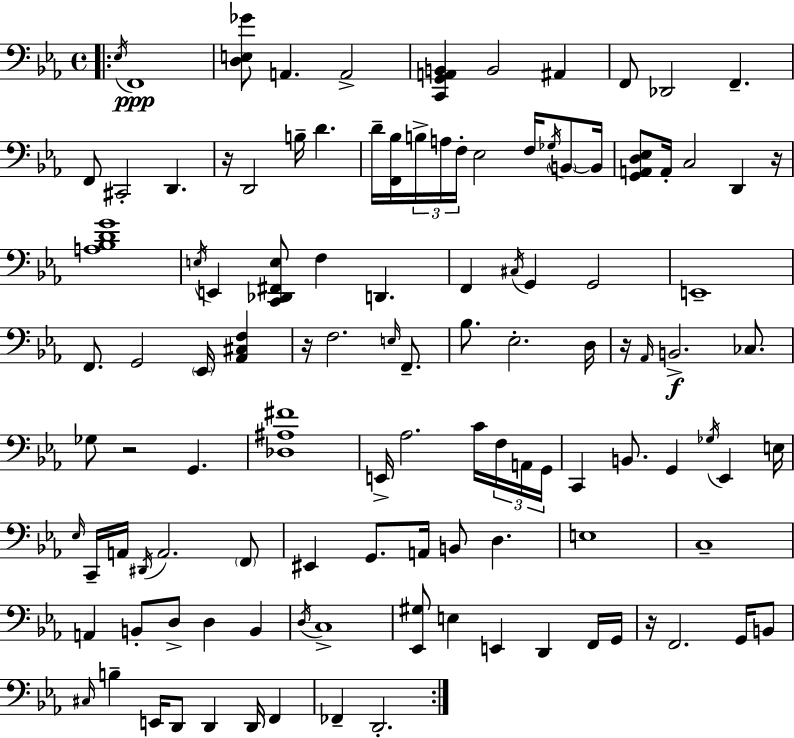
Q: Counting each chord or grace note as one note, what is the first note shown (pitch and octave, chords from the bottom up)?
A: Eb3